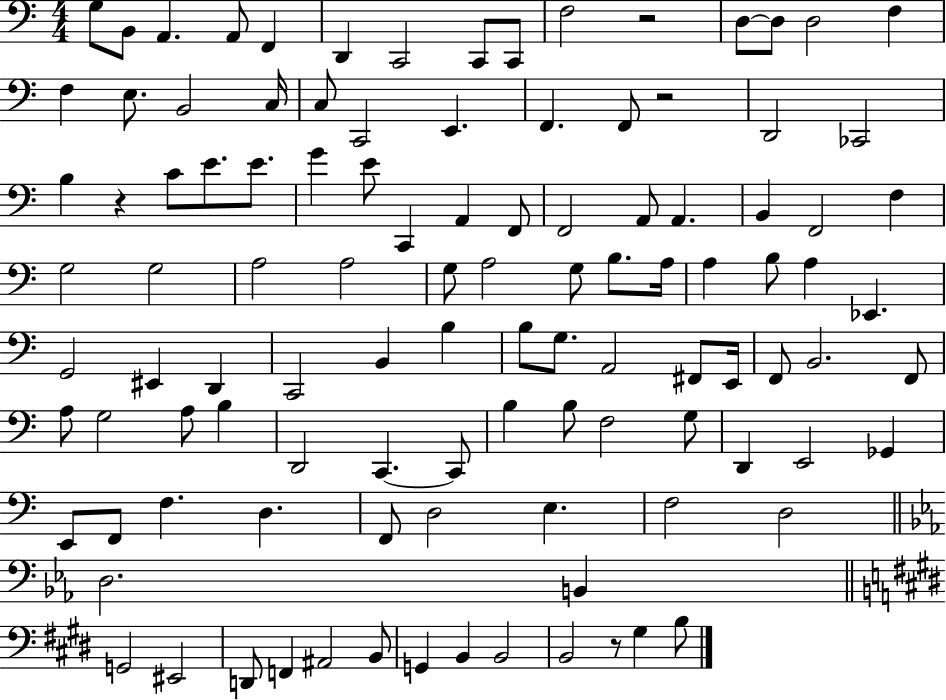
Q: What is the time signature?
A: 4/4